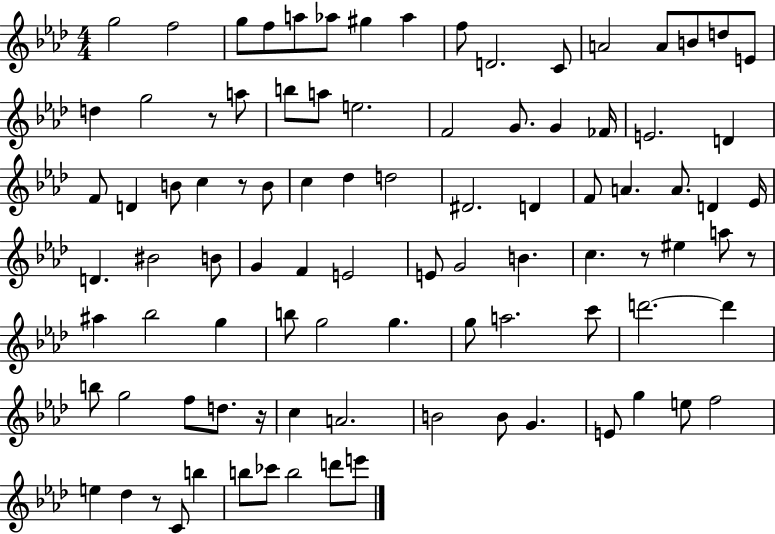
{
  \clef treble
  \numericTimeSignature
  \time 4/4
  \key aes \major
  g''2 f''2 | g''8 f''8 a''8 aes''8 gis''4 aes''4 | f''8 d'2. c'8 | a'2 a'8 b'8 d''8 e'8 | \break d''4 g''2 r8 a''8 | b''8 a''8 e''2. | f'2 g'8. g'4 fes'16 | e'2. d'4 | \break f'8 d'4 b'8 c''4 r8 b'8 | c''4 des''4 d''2 | dis'2. d'4 | f'8 a'4. a'8. d'4 ees'16 | \break d'4. bis'2 b'8 | g'4 f'4 e'2 | e'8 g'2 b'4. | c''4. r8 eis''4 a''8 r8 | \break ais''4 bes''2 g''4 | b''8 g''2 g''4. | g''8 a''2. c'''8 | d'''2.~ d'''4 | \break b''8 g''2 f''8 d''8. r16 | c''4 a'2. | b'2 b'8 g'4. | e'8 g''4 e''8 f''2 | \break e''4 des''4 r8 c'8 b''4 | b''8 ces'''8 b''2 d'''8 e'''8 | \bar "|."
}